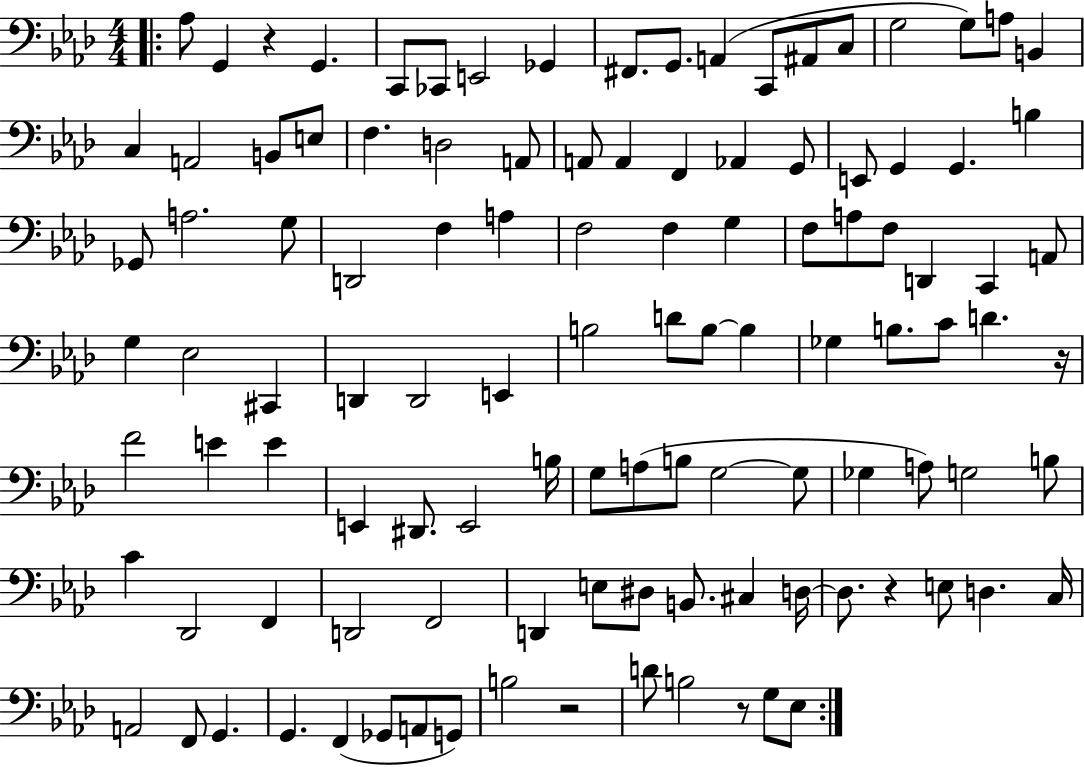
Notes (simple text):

Ab3/e G2/q R/q G2/q. C2/e Cb2/e E2/h Gb2/q F#2/e. G2/e. A2/q C2/e A#2/e C3/e G3/h G3/e A3/e B2/q C3/q A2/h B2/e E3/e F3/q. D3/h A2/e A2/e A2/q F2/q Ab2/q G2/e E2/e G2/q G2/q. B3/q Gb2/e A3/h. G3/e D2/h F3/q A3/q F3/h F3/q G3/q F3/e A3/e F3/e D2/q C2/q A2/e G3/q Eb3/h C#2/q D2/q D2/h E2/q B3/h D4/e B3/e B3/q Gb3/q B3/e. C4/e D4/q. R/s F4/h E4/q E4/q E2/q D#2/e. E2/h B3/s G3/e A3/e B3/e G3/h G3/e Gb3/q A3/e G3/h B3/e C4/q Db2/h F2/q D2/h F2/h D2/q E3/e D#3/e B2/e. C#3/q D3/s D3/e. R/q E3/e D3/q. C3/s A2/h F2/e G2/q. G2/q. F2/q Gb2/e A2/e G2/e B3/h R/h D4/e B3/h R/e G3/e Eb3/e